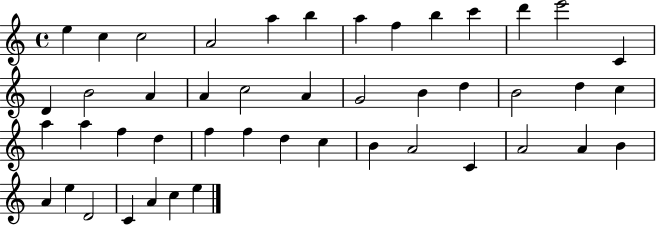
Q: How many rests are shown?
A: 0